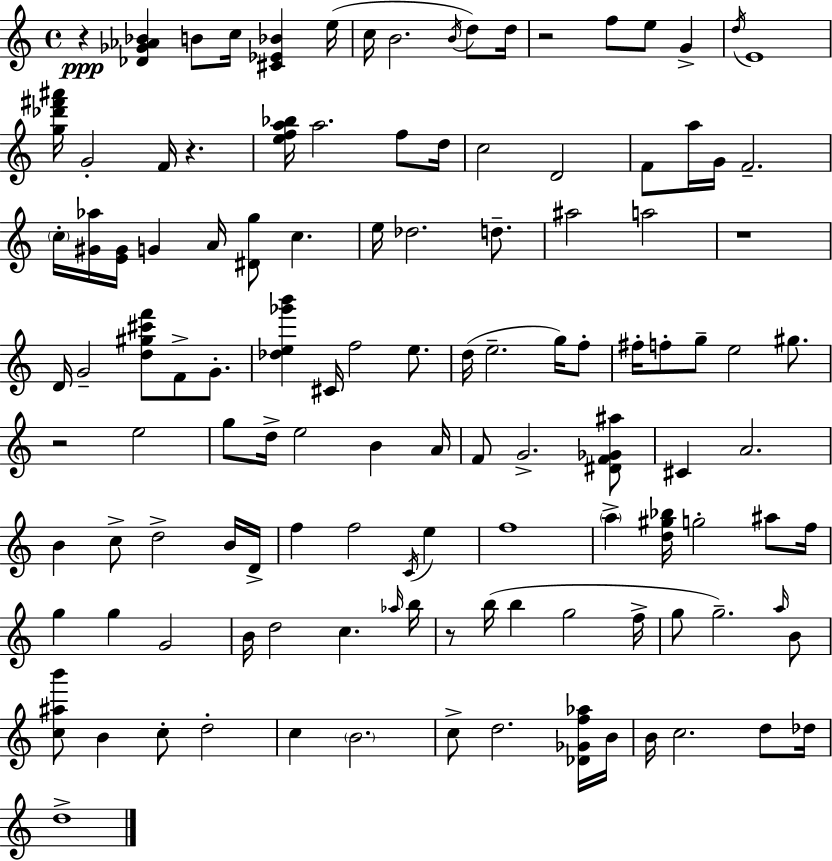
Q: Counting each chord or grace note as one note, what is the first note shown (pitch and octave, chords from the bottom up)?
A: [Db4,Gb4,Ab4,Bb4]